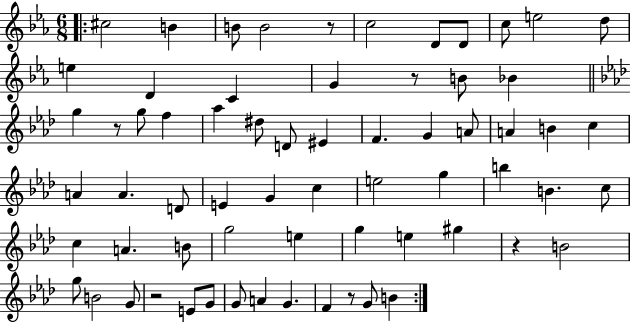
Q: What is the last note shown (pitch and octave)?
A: B4